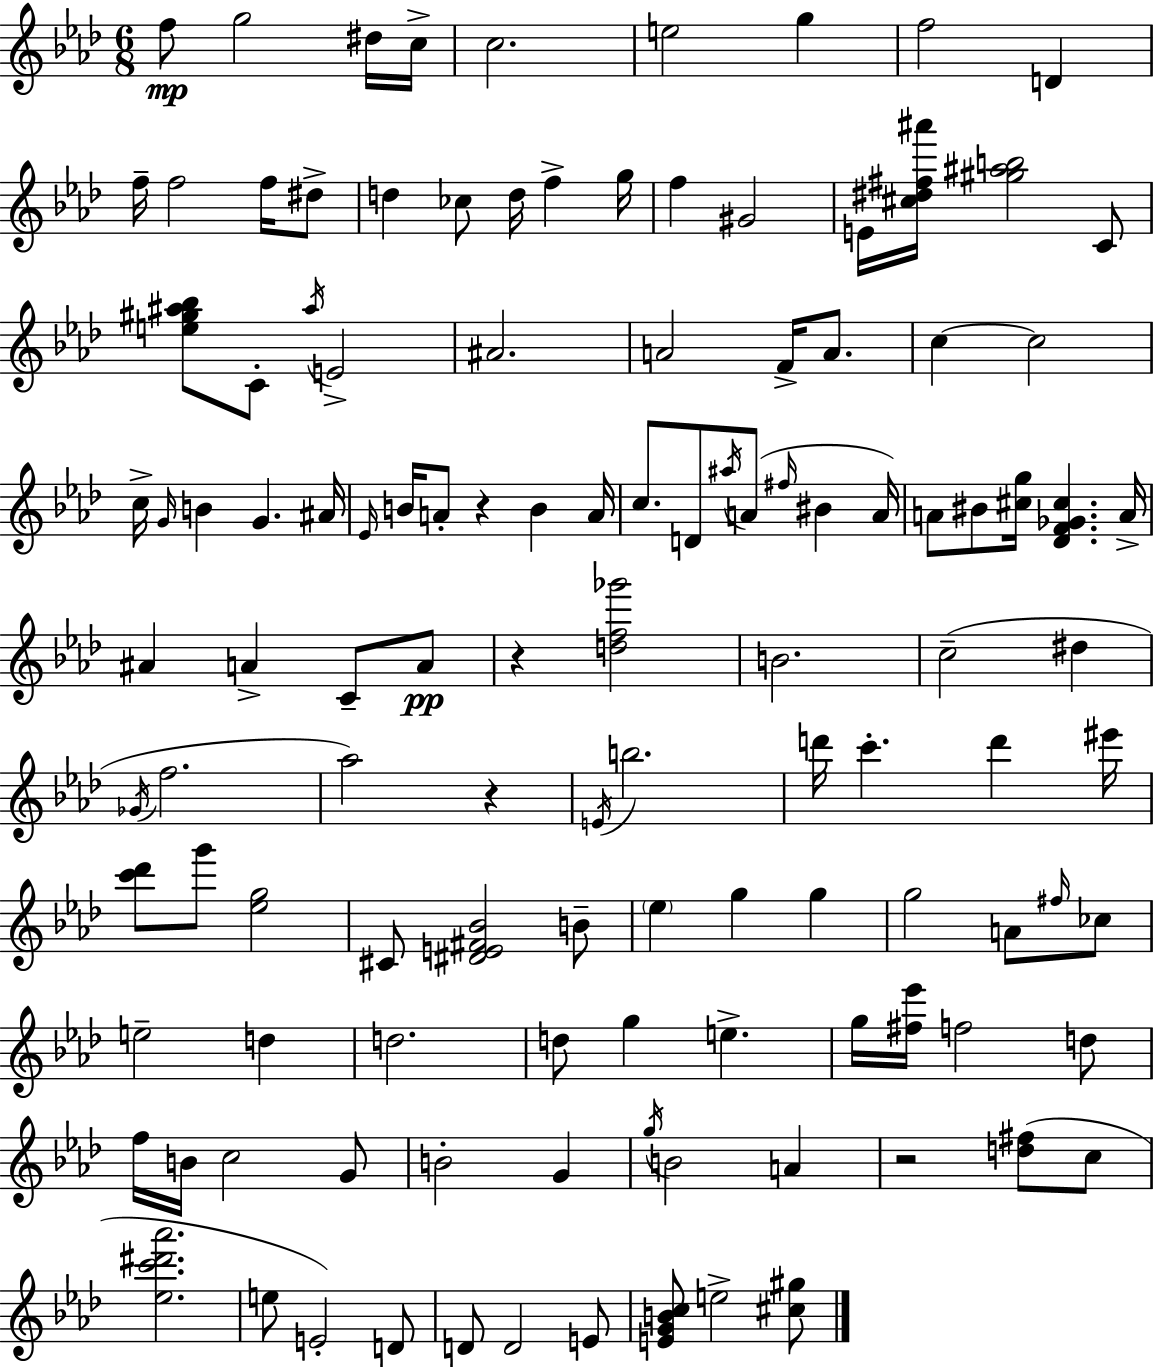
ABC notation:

X:1
T:
M:6/8
L:1/8
K:Fm
!mp!f g4 ^d/2 !accent!c/2 | c6 | =e4 g2 | f4 =D2 |
!tenuto!f/2 f4 f/2 !accent!^d | =d2 _c =d/2 !accent!f2 g/2 | f2 ^G4 | =E/2 [^c^d^f^a']/2 [^g^a=b]4 =C |
[=e^g^ab] .C {/^a/2} !accent!=E4 | ^A6 | =A4 !accent!F/2 =A3/2 | c2- c4 |
!accent!c/2 {G/2} =B2 G3 ^A/2 | {E/2} =B/2 .=A z2 =B2 =A/2 | c3/2 =D {/^a/2} (=A {^f/2} ^B2 =A/2) | =A ^B [^cg]/2 [DF_G^c]3 !accent!=A/2 |
^A2 !accent!=A2 !tenuto!C !pp!=A | z2 [=df_g']4 | =B6 | (!tenuto!c4 ^d2 |
{/_G/2} f6 | a4) z2 | {/=E/2} =b6 | =d'/2 .c'3 =d'2 ^e'/2 |
[c'd'] g' [eg]4 | ^C [^D=E^FB]4 !tenuto!=B | e2 g2 g2 | g4 =A {^f/2} _c |
!tenuto!=e4 =d2 | =d6 | =d g2 !accent!=e3 | g/2 [^fe']/2 =f4 =d |
f/2 =B/2 c4 G | .=B4 G2 | {/g/2} =B4 =A2 | z4 ([=d^f] c |
[ec'^d'a']6 | =e .=E4) =D | =D =D4 =E | [=EG=Bc] !accent!=e4 [^c^g] |]